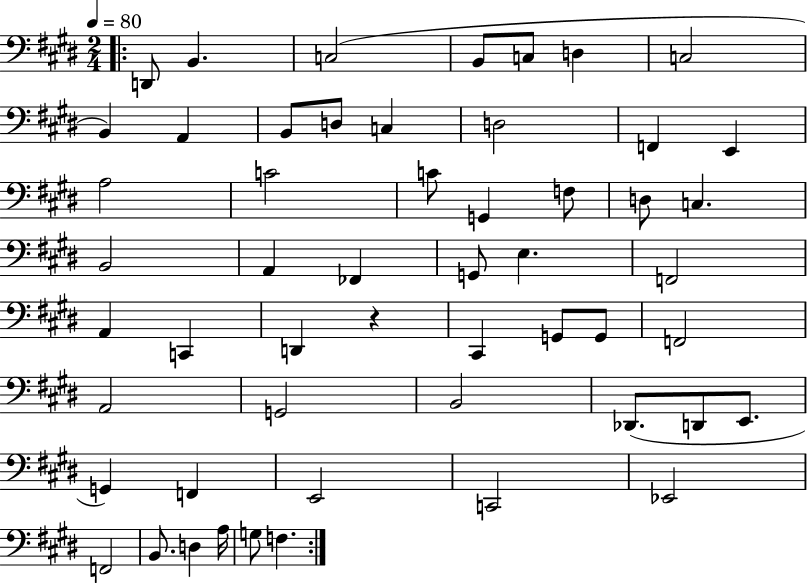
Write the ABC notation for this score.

X:1
T:
M:2/4
L:1/8
Q:1/4=80
K:E clef=bass
|: =D,, B,,3 | (=C,4 | B,, =C, =D,2 | =C,4 |
B,,2) A,,2 | B,, =D, =C,2 | =D,4 | =F,,2 E,,2 |
A,4 | =C4 | =C =G,,2 =F, | =D, =C,3 |
B,,4 | A,,2 _F,,2 | =G,, E,3 | =F,,4 |
A,,2 =C,,2 | =D,,2 z2 | C,,2 =G,, =G,, | =F,,4 |
A,,4 | =G,,4 | B,,4 | (_D,,3/2 =D,, E,,3/2 |
=G,,2) =F,,2 | E,,4 | =C,,4 | _E,,4 |
=F,,4 | B,,3/2 =D,2 A,/2 | =G, =F,3 :|